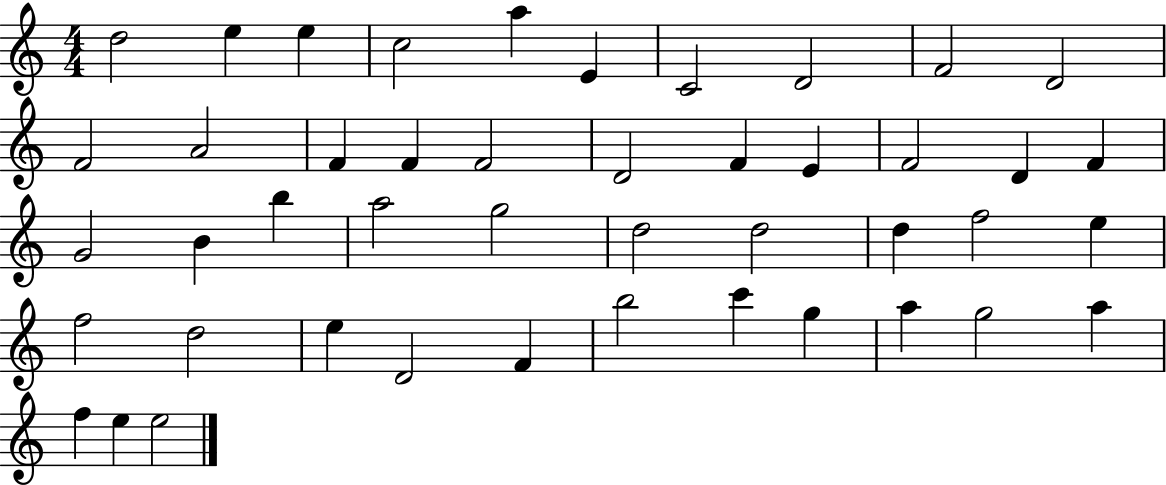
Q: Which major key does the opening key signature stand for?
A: C major